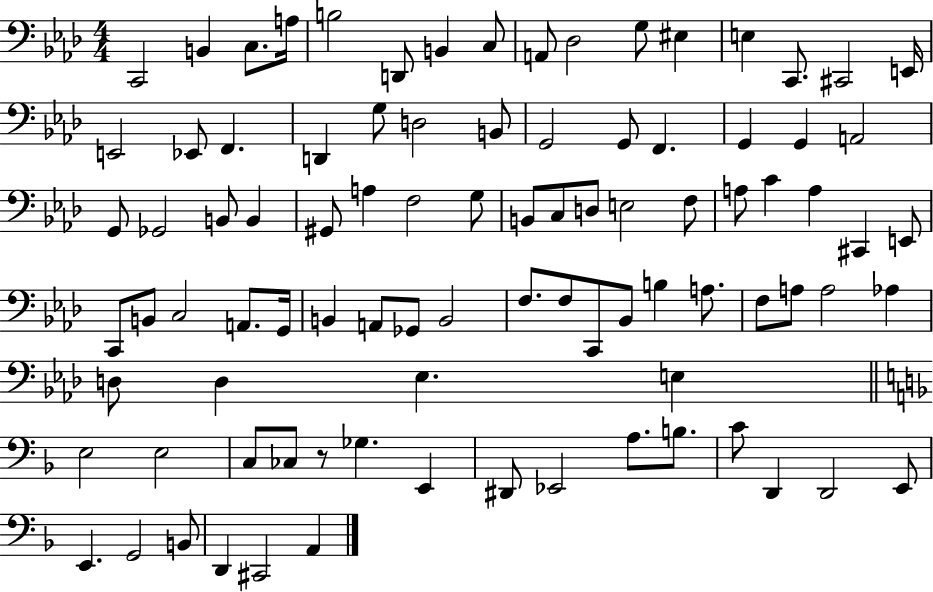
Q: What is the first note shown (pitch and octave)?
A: C2